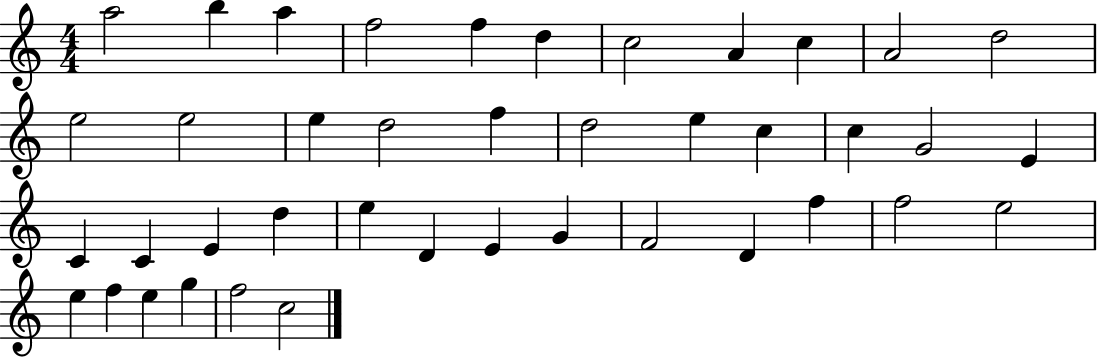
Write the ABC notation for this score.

X:1
T:
M:4/4
L:1/8
K:C
a4 b2 a2 | f4 f2 d2 | c4 A2 c2 | A4 d4 |
e4 e4 | e2 d4 f2 | d4 e2 c2 | c2 G4 E2 |
C2 C2 E2 d2 | e2 D2 E2 G2 | F4 D2 f2 | f4 e4 |
e2 f2 e2 g2 | f4 c4 |]